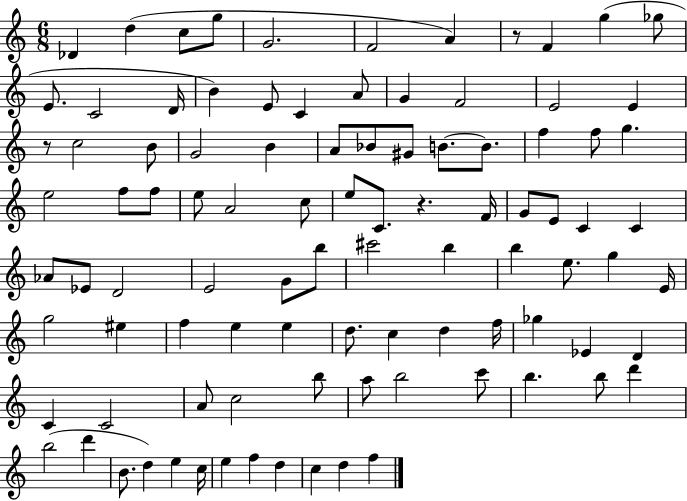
X:1
T:
M:6/8
L:1/8
K:C
_D2 (=d2 c g | G6 | F4 A2) | z F2 (g2 _g |
E3/2 C4 D/2 | B2) E C2 A | G2 F4 | E4 E2 |
z c4 B | G4 B2 | A _B ^G =B3/2- =B3/2 | f2 f g3 |
e4 f f | e A4 c | e C3/2 z3 F/2 | G E C2 C2 |
_A _E D4 | E4 G b | ^c'4 b2 | b2 e3/2 g2 E/2 |
g4 ^e2 | f2 e2 e2 | d3/2 c2 d2 f/2 | _g2 _E2 D2 |
C2 C4 | A c4 b | a b4 c' | b3 b d'2 |
(b4 d'2 | B3/2 d2) e2 c/2 | e2 f2 d2 | c2 d2 f2 |]